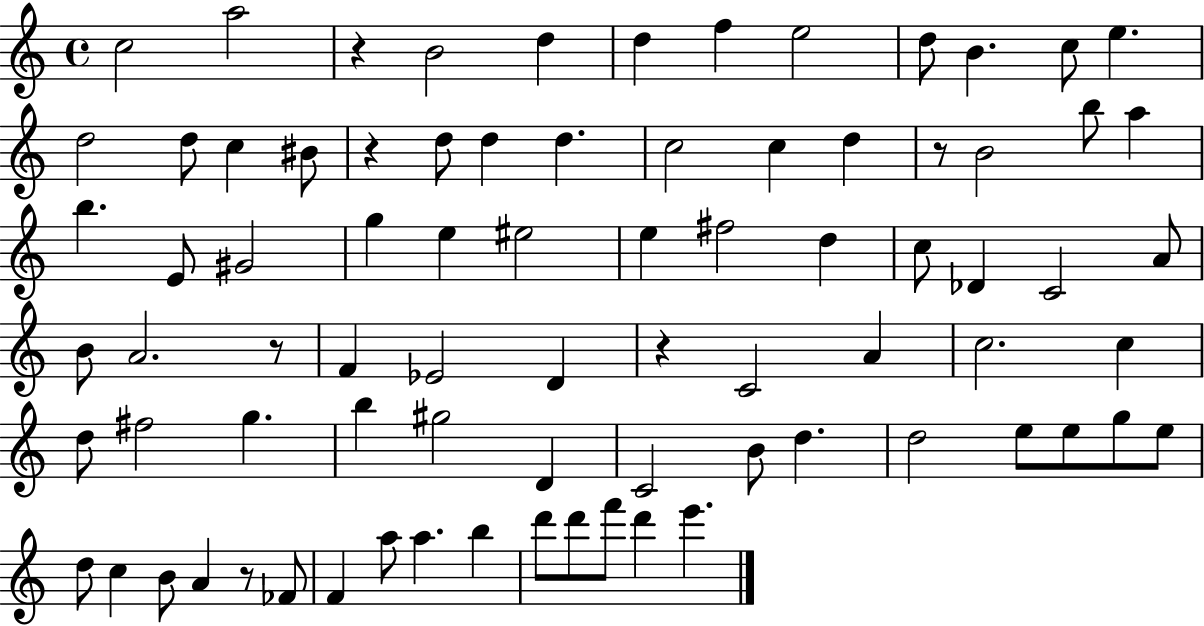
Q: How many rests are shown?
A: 6